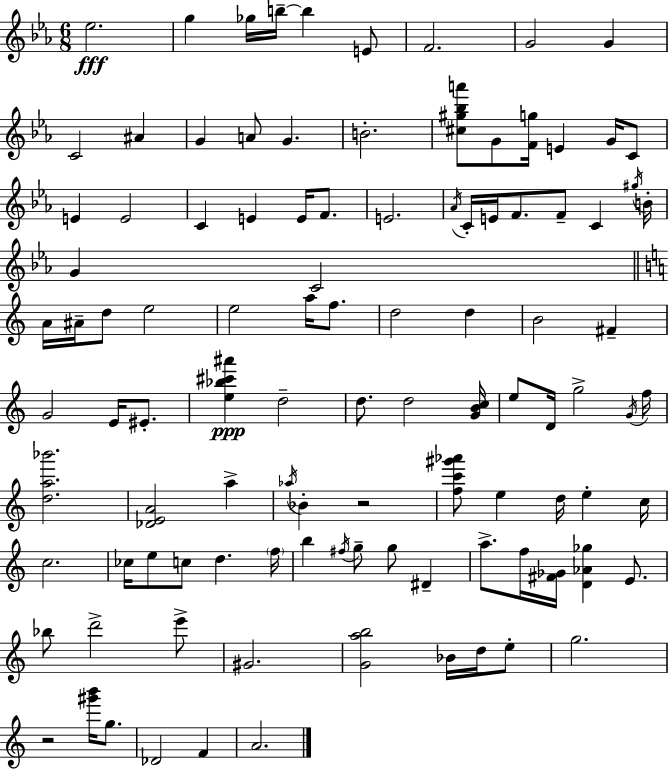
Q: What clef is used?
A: treble